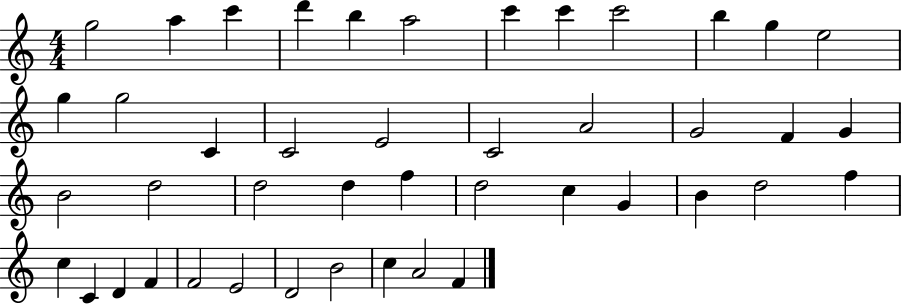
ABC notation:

X:1
T:
M:4/4
L:1/8
K:C
g4 a2 c'2 | d'2 b2 a4 | c'2 c'2 c'4 | b2 g2 e4 |
g2 g4 C2 | C4 E4 | C4 A4 | G4 F2 G2 |
B4 d4 | d4 d2 f2 | d4 c2 G2 | B2 d4 f2 |
c2 C2 D2 F2 | F4 E4 | D4 B4 | c2 A4 F2 |]